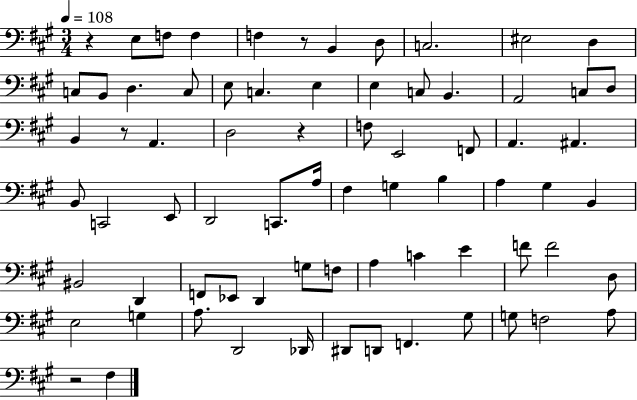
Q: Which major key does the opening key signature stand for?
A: A major